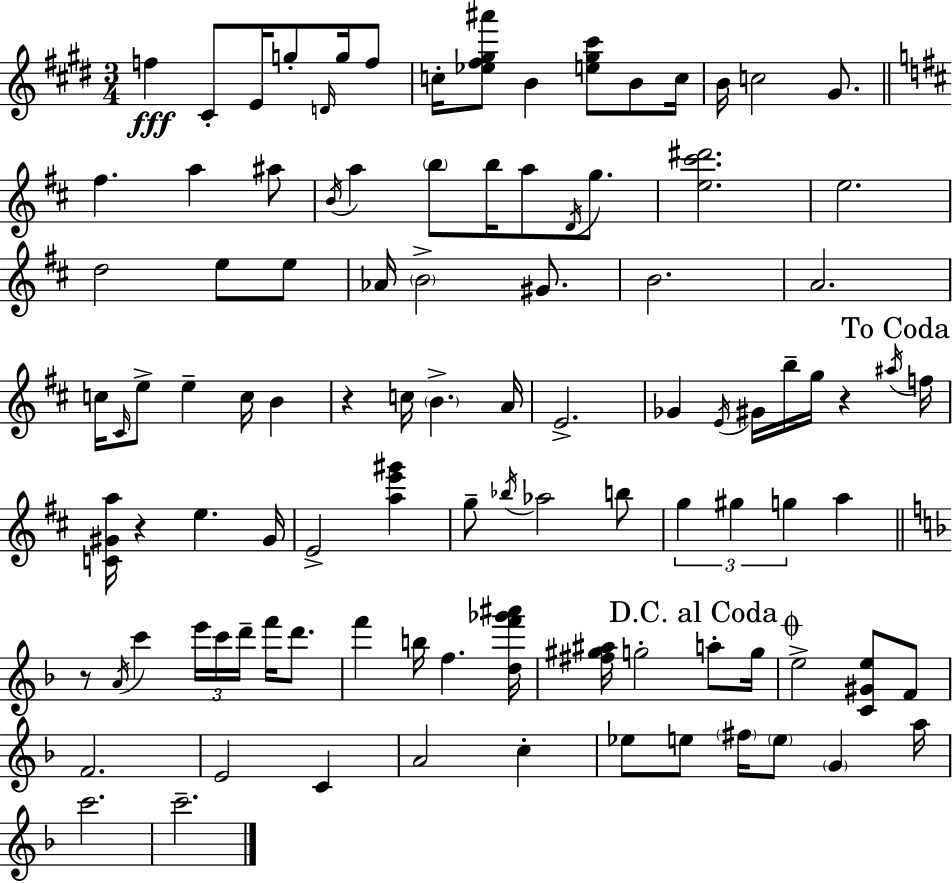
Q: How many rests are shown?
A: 4